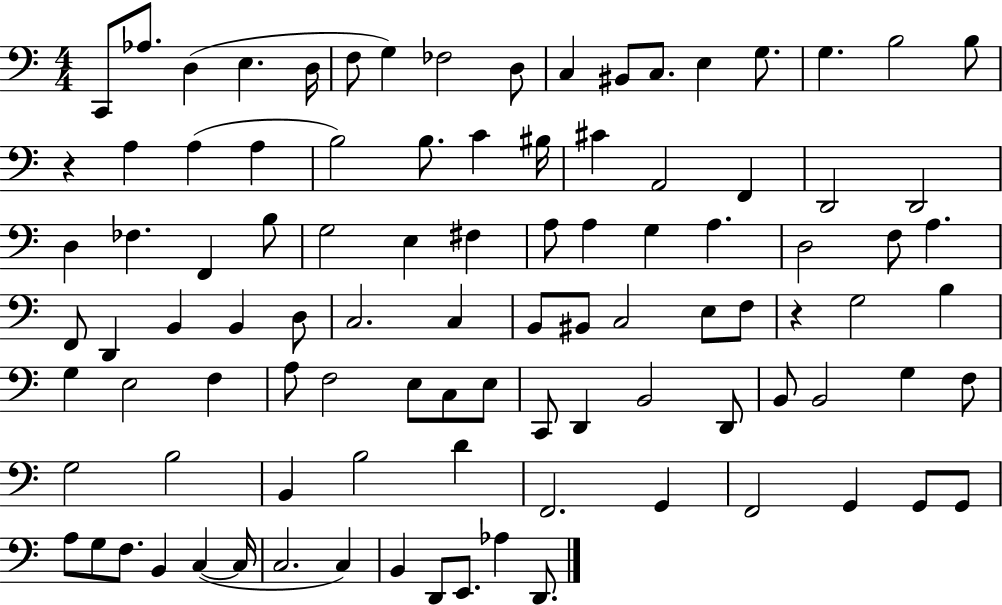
X:1
T:
M:4/4
L:1/8
K:C clef=bass
C,, _A,3/2 (D,2 E,3 D,/2 | F, G,2) _F,4 D, | C,2 ^B,, C,3/2 E,2 G,3/2 | G,3 B,4 B, |
z2 A,2 (A,2 A,2 | B,4) B,3/2 C2 ^B,/2 | ^C2 A,,4 F,,2 | D,,4 D,,4 |
D,2 _F,3 =F,,2 B, | G,4 E,2 ^F,2 | A, A,2 G,2 A,3 | D,4 F, A,3 |
F,, D,,2 B,,2 B,,2 D, | C,6 C,2 | B,, ^B,, C,4 E, F, | z2 G,4 B,2 |
G,2 E,4 F,2 | A, F,4 E, C, E, | C,, D,,2 B,,4 D,, | B,, B,,4 G,2 F, |
G,4 B,4 | B,,2 B,4 D2 | F,,6 G,,2 | F,,4 G,,2 G,, G,, |
A, G, F,3/2 B,,2 (C,2- C,/2 | C,6 C,2) | B,,2 D,, E,,3/2 _A,2 D,,3/2 |]